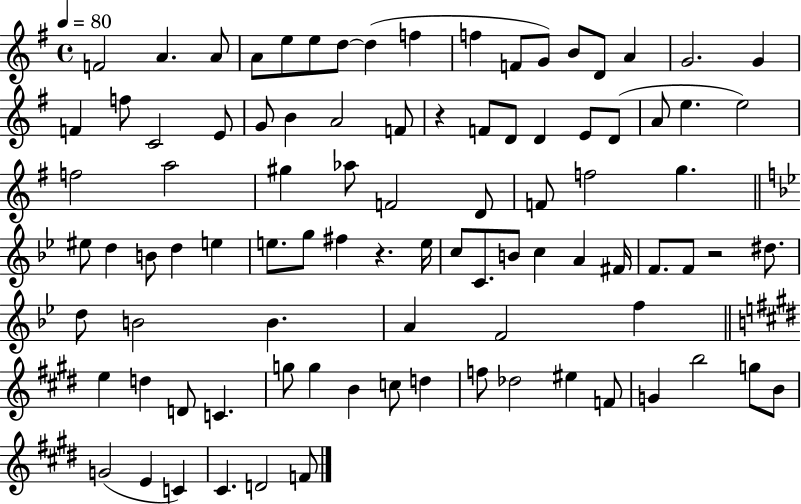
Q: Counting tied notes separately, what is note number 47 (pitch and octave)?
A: E5